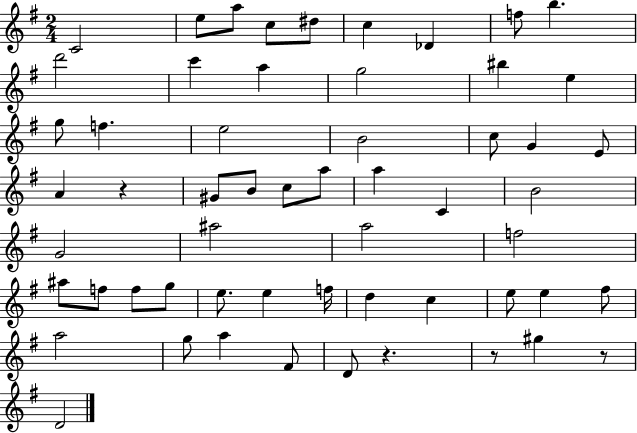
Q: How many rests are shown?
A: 4